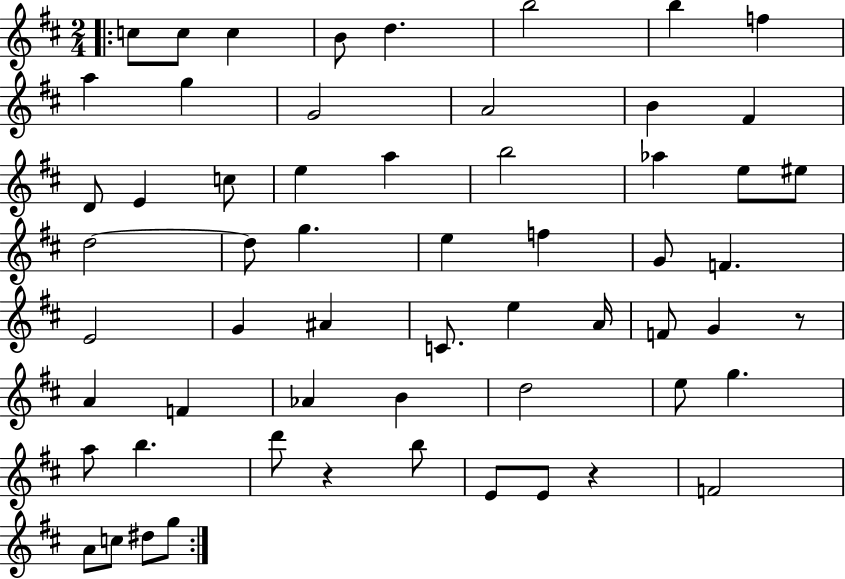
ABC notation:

X:1
T:
M:2/4
L:1/8
K:D
|: =c =c =c2 | B d3 | b4 | b2 =f2 |
a2 g2 | G4 | A4 | B2 F2 |
D E2 =c | e2 a2 | b4 | _a2 e ^e |
d4- | d g3 | e2 =f2 | G =F3 |
E4 | G2 ^A2 | =C3/2 e2 A/2 | =F G2 z |
A2 =F2 | _A2 B2 | d4 | e g3 |
a b3 | d' z2 b | E E z2 | =F4 |
A =c ^d g :|